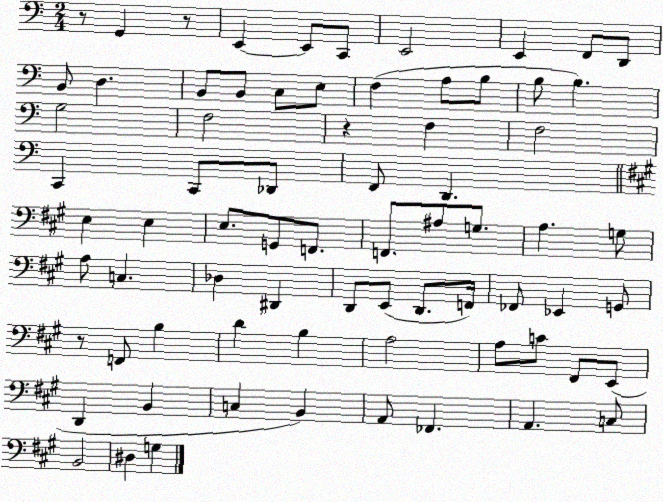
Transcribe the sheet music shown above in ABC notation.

X:1
T:
M:2/4
L:1/8
K:C clef=bass
z G,,2 z | E,,2- E,, C,, | E,,4 | E,,2 F,, D,, |
B,, D,3 | B,, B,, C, E, | (F,2 A, B, | B, B,3) |
G,4 | F,4 | z2 F,2 | F,4 |
C,,2 C,, _D,, | F,, D,,3 ||
K:A clef=bass
E,2 E,2 | E,3/2 =G,, =F,,3/2 | =F,,3/2 ^A, =G,3/2 | A,3 =G, |
A, =C,3 | _D,2 ^D,,2 | D,, (E,, D,,3/2 =F,,/2) | _F,, _E,,2 =G,, |
z =F,, B,2 | D2 B,2 | A,4 | A, =C F,, (E,, |
D,,2 B,,2 | =C,2 B,,2) | A,, _F,,3 | A,,3 =C, |
B,,4 | ^D,2 =G,2 |]